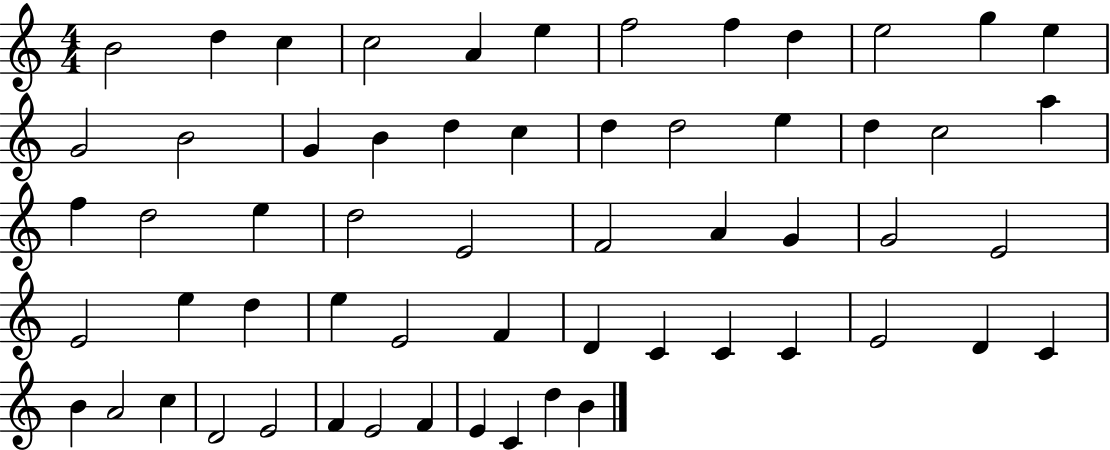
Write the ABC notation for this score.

X:1
T:
M:4/4
L:1/8
K:C
B4 d2 c2 | c4 A2 e2 | f4 f2 d2 | e4 g2 e2 |
G4 B4 | G2 B2 d2 c2 | d2 d4 e2 | d2 c4 a2 |
f2 d4 e2 | d4 E4 | F4 A2 G2 | G4 E4 |
E4 e2 d2 | e2 E4 F2 | D2 C2 C2 C2 | E4 D2 C2 |
B2 A4 c2 | D4 E4 | F2 E4 F2 | E2 C2 d2 B2 |]